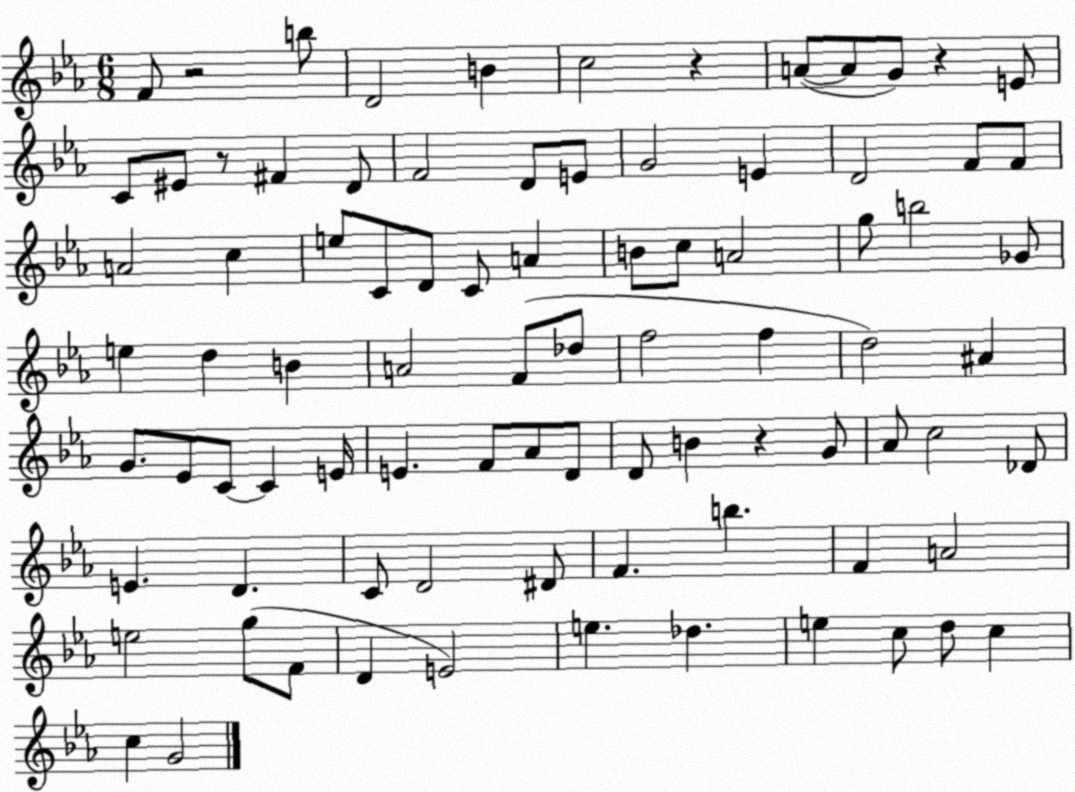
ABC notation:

X:1
T:
M:6/8
L:1/8
K:Eb
F z4 =b | D4 =B2 | c4 z2 | (=A- =A G) z2 =E |
C ^E z ^F2 D | F4 D =E | G4 =E2 | D4 F F |
=A4 c2 | =e C D C =A2 | =B c =A4 | g =b4 _G |
=e2 d2 =B2 | =A4 (F _d | f4 f2 | d4) ^A2 |
G3/2 E C- C2 =E/2 | =E3 F A D | D =B2 z2 G | A c4 _D |
=E3 D3 | C D4 ^D | F3 =b3 | F2 =A4 |
=e4 (g F | D2 =E4) | =e3 _d3 | =e2 c d c2 |
c2 G4 |]